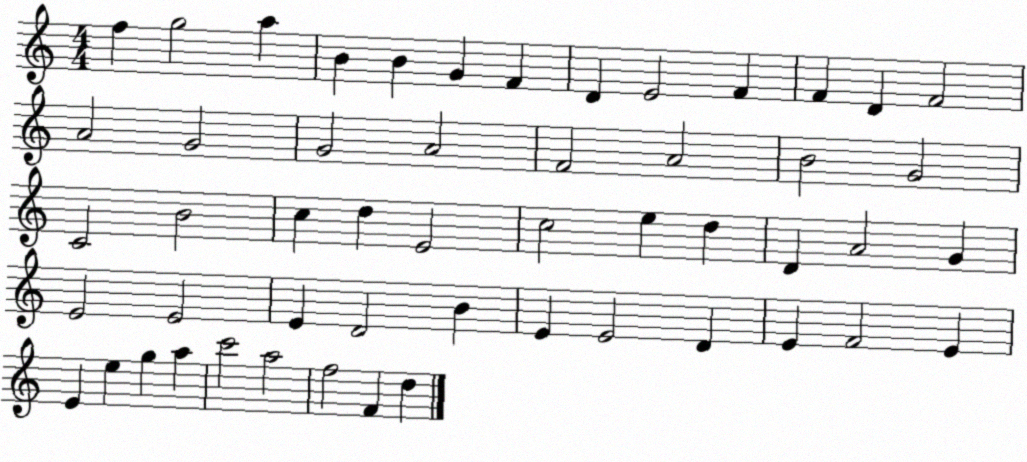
X:1
T:
M:4/4
L:1/8
K:C
f2 g4 a2 | B2 B2 G2 F2 | D2 E4 F2 | F2 D2 F4 |
A4 G4 | G4 A4 | F4 A4 | B4 G4 |
C4 B4 | c2 d2 E4 | c4 e2 d2 | D2 A4 G2 |
E4 E4 | E2 D4 B2 | E2 E4 D2 | E2 F4 E2 |
E2 e2 g2 a2 | c'4 a4 | f4 F2 d2 |]